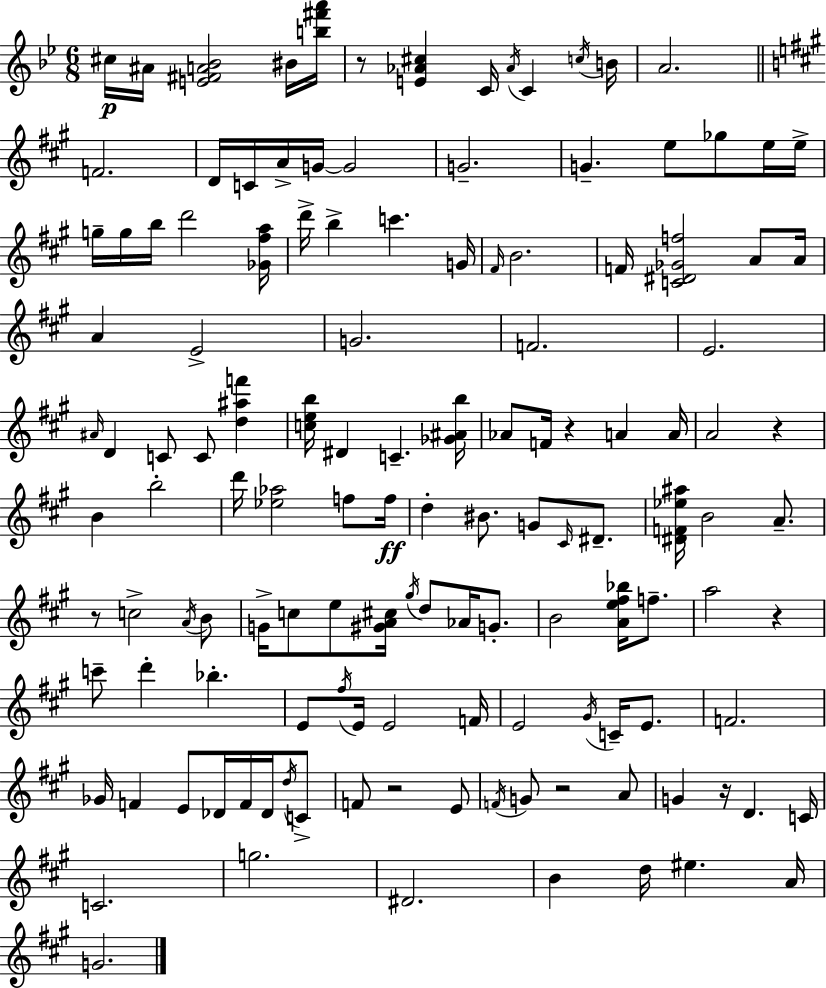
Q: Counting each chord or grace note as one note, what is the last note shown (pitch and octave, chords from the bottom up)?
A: G4